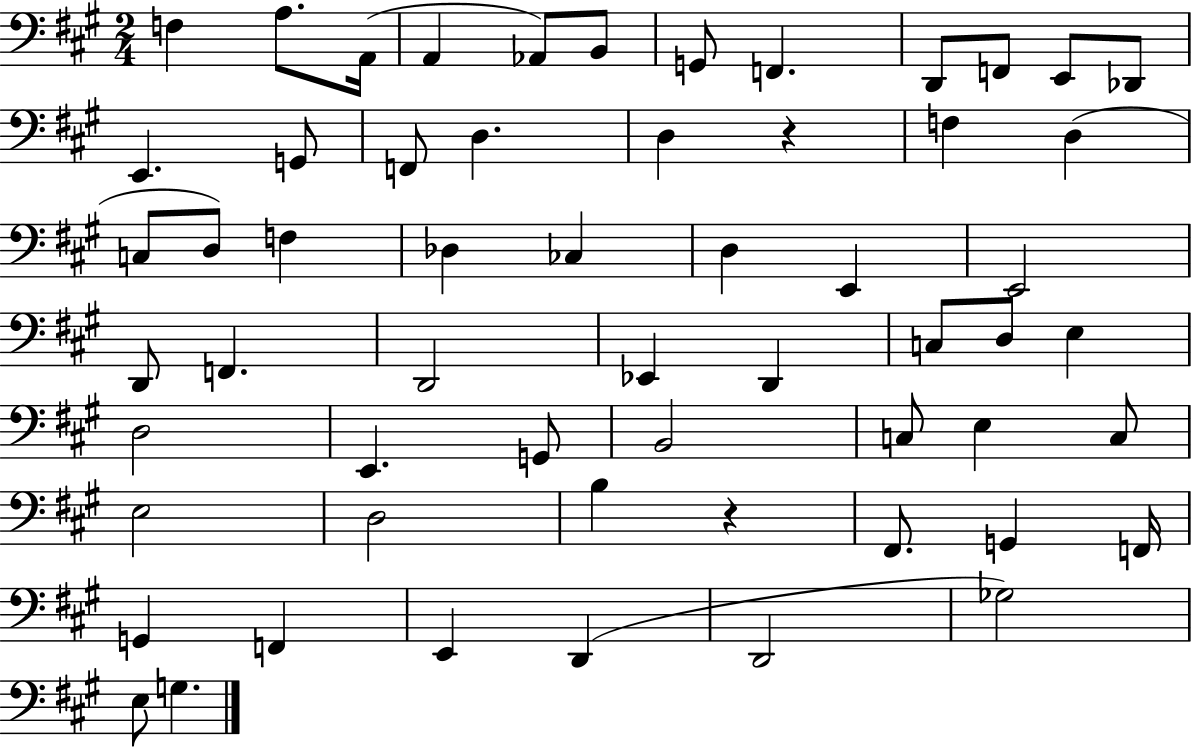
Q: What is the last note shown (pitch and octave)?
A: G3